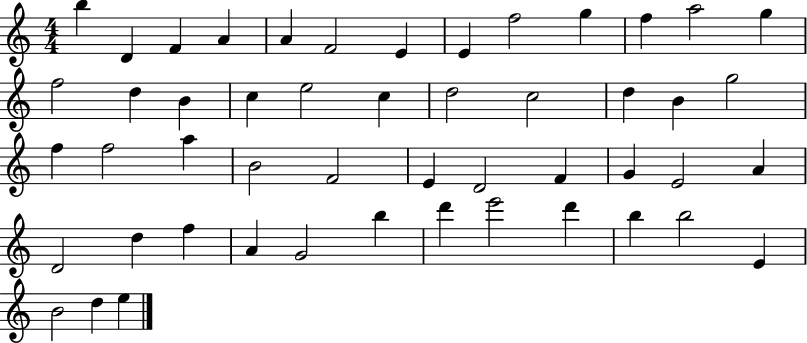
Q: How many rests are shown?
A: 0